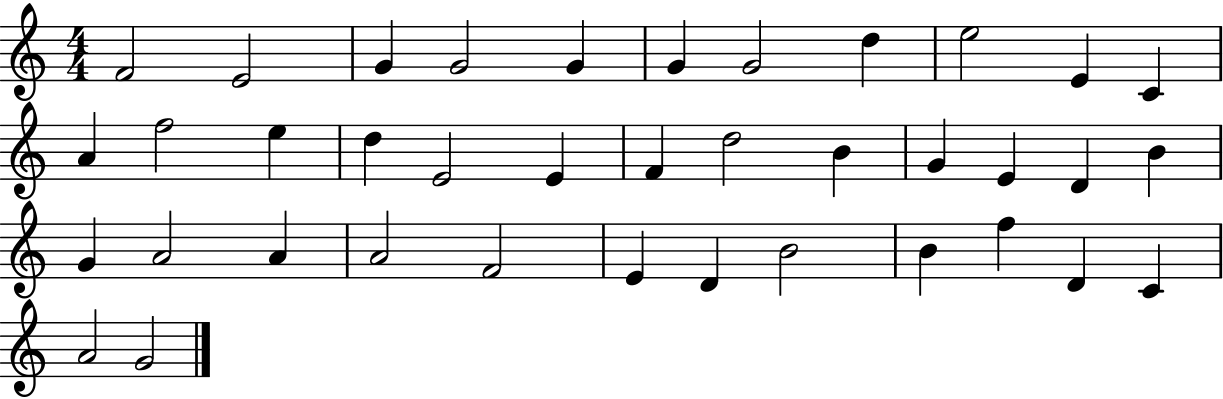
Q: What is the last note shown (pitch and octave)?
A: G4